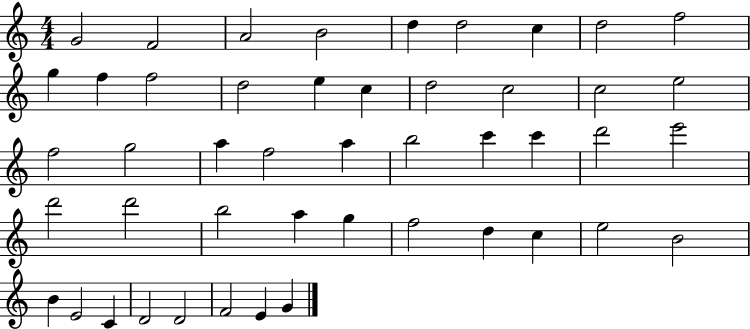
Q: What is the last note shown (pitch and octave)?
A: G4